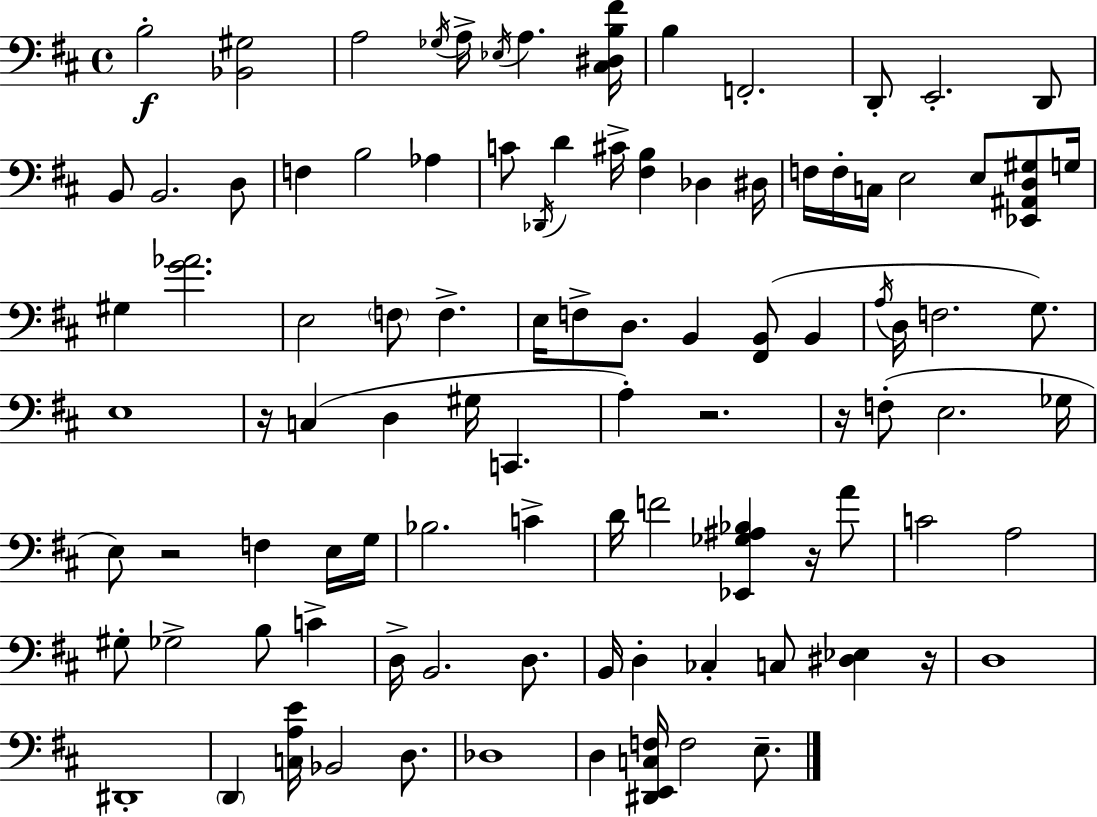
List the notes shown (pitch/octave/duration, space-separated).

B3/h [Bb2,G#3]/h A3/h {Gb3/s} A3/s {Eb3/s} A3/q. [C#3,D#3,B3,F#4]/s B3/q F2/h. D2/e E2/h. D2/e B2/e B2/h. D3/e F3/q B3/h Ab3/q C4/e {Db2/s} D4/q C#4/s [F#3,B3]/q Db3/q D#3/s F3/s F3/s C3/s E3/h E3/e [Eb2,A#2,D3,G#3]/e G3/s G#3/q [G4,Ab4]/h. E3/h F3/e F3/q. E3/s F3/e D3/e. B2/q [F#2,B2]/e B2/q {A3/s} D3/s F3/h. G3/e. E3/w R/s C3/q D3/q G#3/s C2/q. A3/q R/h. R/s F3/e E3/h. Gb3/s E3/e R/h F3/q E3/s G3/s Bb3/h. C4/q D4/s F4/h [Eb2,Gb3,A#3,Bb3]/q R/s A4/e C4/h A3/h G#3/e Gb3/h B3/e C4/q D3/s B2/h. D3/e. B2/s D3/q Cb3/q C3/e [D#3,Eb3]/q R/s D3/w D#2/w D2/q [C3,A3,E4]/s Bb2/h D3/e. Db3/w D3/q [D#2,E2,C3,F3]/s F3/h E3/e.